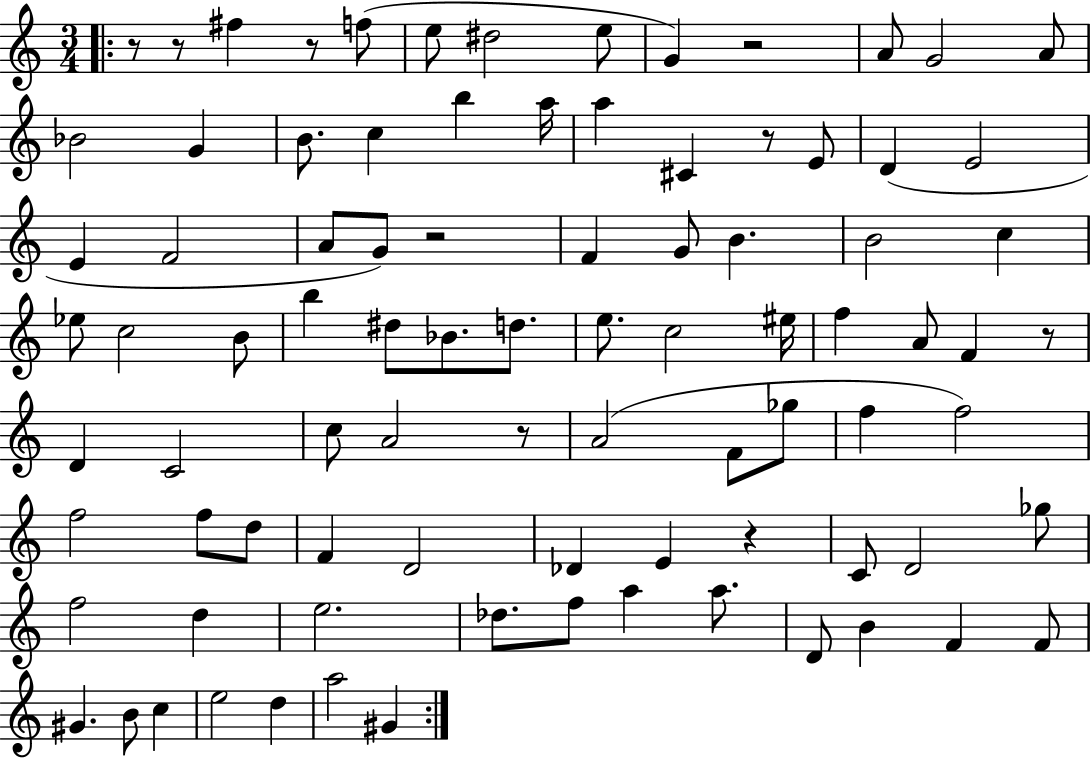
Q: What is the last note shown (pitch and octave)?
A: G#4